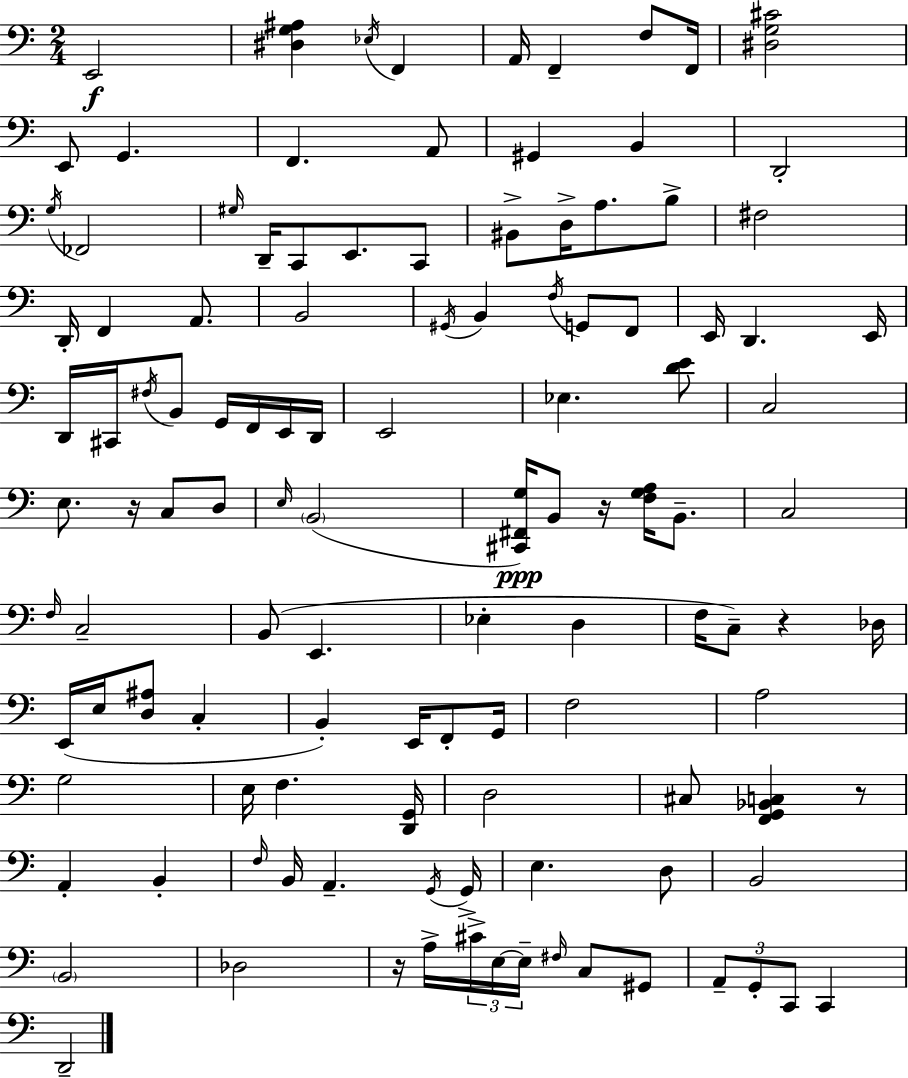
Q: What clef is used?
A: bass